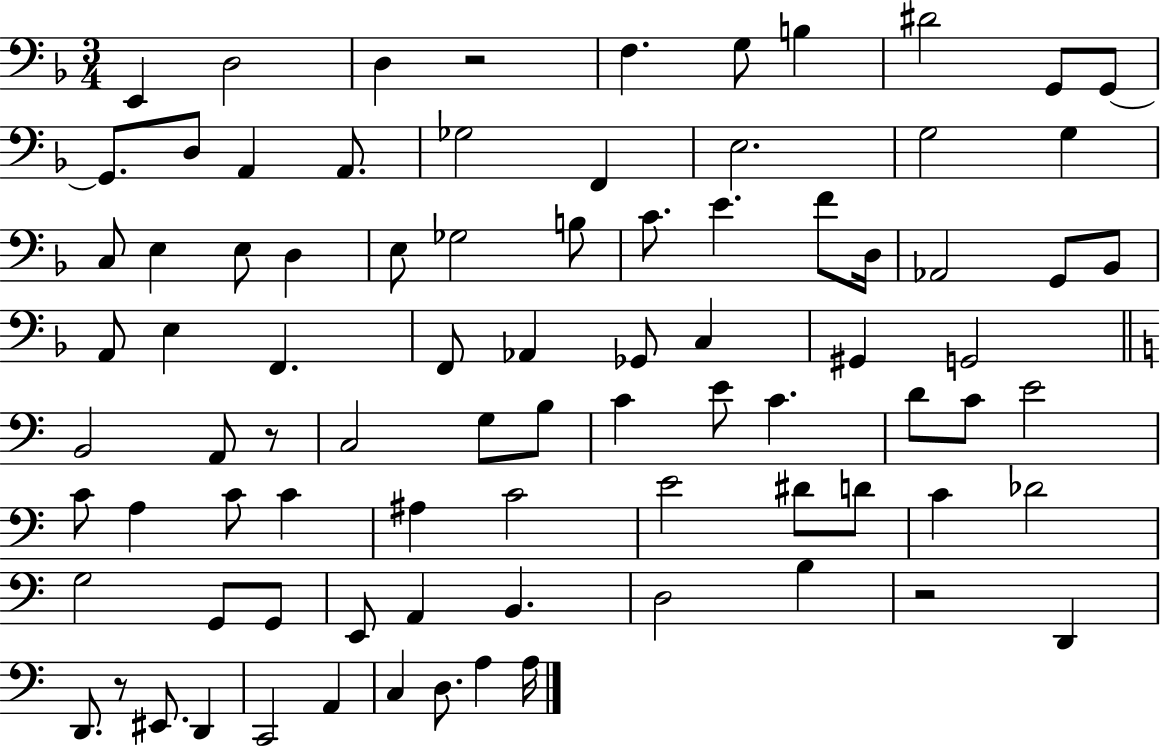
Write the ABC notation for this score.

X:1
T:
M:3/4
L:1/8
K:F clef=bass
E,,2 D,4 | D,2 z4 | F,3 G, =B,2 | ^D4 G,, G,,- |
G,,3/2 D, A,,2 A,,3/2 | _G,4 F,,2 | E,6 | G,4 G,2 |
C, E,2 E, D,2 | E, _G,4 =B, | C3/2 E3 F D,/2 | _A,,4 G,, B,, |
A,, E,2 F,,3 | F,, _A,,2 _G,, C,2 | ^G,,2 =G,,4 ||
K:C clef=bass
B,,4 A,, z | C,4 G, B, | C2 E C3 | D C E4 |
C A,2 C C2 | ^A,2 C4 | E4 ^D =D | C2 _D4 |
G,4 G,, G,, | E,, A,,2 B,,3 | D,4 B,2 | z4 D,,2 |
D,,3/2 z ^E,,3/2 D,,2 | C,,4 A,,2 | C,2 D,3/2 A,2 A,/2 |]